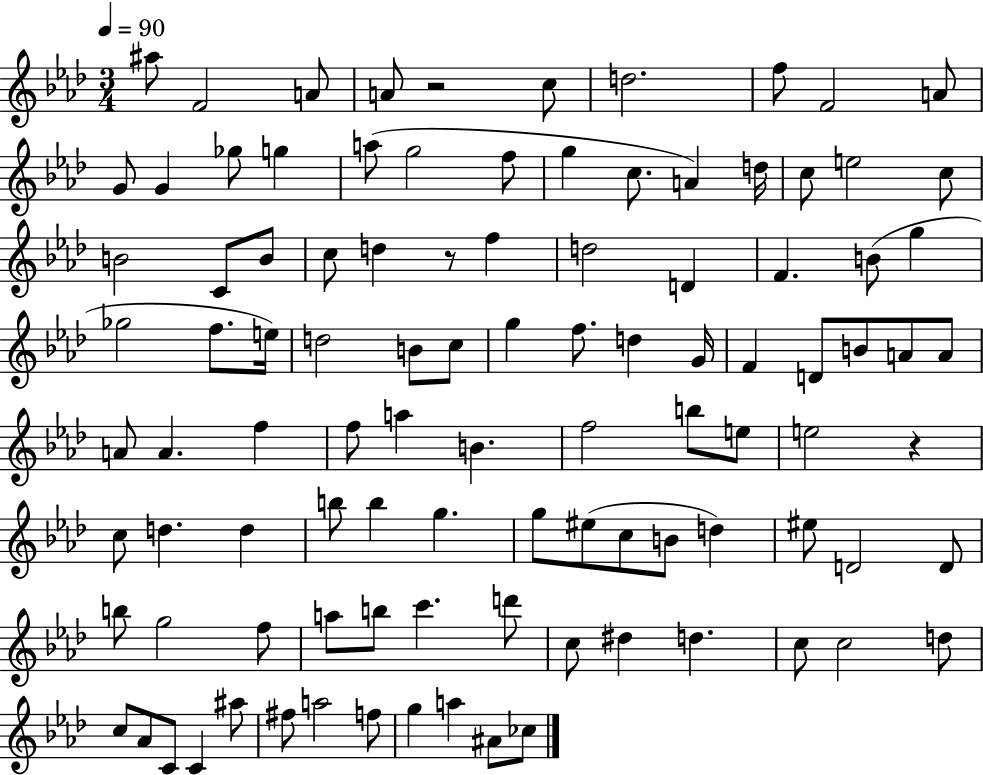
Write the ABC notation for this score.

X:1
T:
M:3/4
L:1/8
Q:1/4=90
K:Ab
^a F4 =A | =A z4 c | =d6 | f F4 =A |
G G2 _g =g2 | (=a g4 f | g2 c3/2 =A2) =d/2 | c =e4 c |
=B4 C =B | c =d2 z f2 | =d4 =D2 | F3 (=B g2 |
_g4 f3/2 =e/2) | =d4 =B c | g2 f3/2 =d2 G/2 | F2 =D =B =A =A |
=A =A3 f2 | f =a2 =B3 | f4 =b =e | =e4 z2 |
c =d3 =d2 | =b =b2 g3 | g (^e c =B =d2) | ^e =D4 =D |
=b g4 f | =a =b c'3 =d' | c ^d2 =d3 | c c4 =d |
c A C C2 ^a | ^f =a4 =f | g2 =a2 ^A _c |]